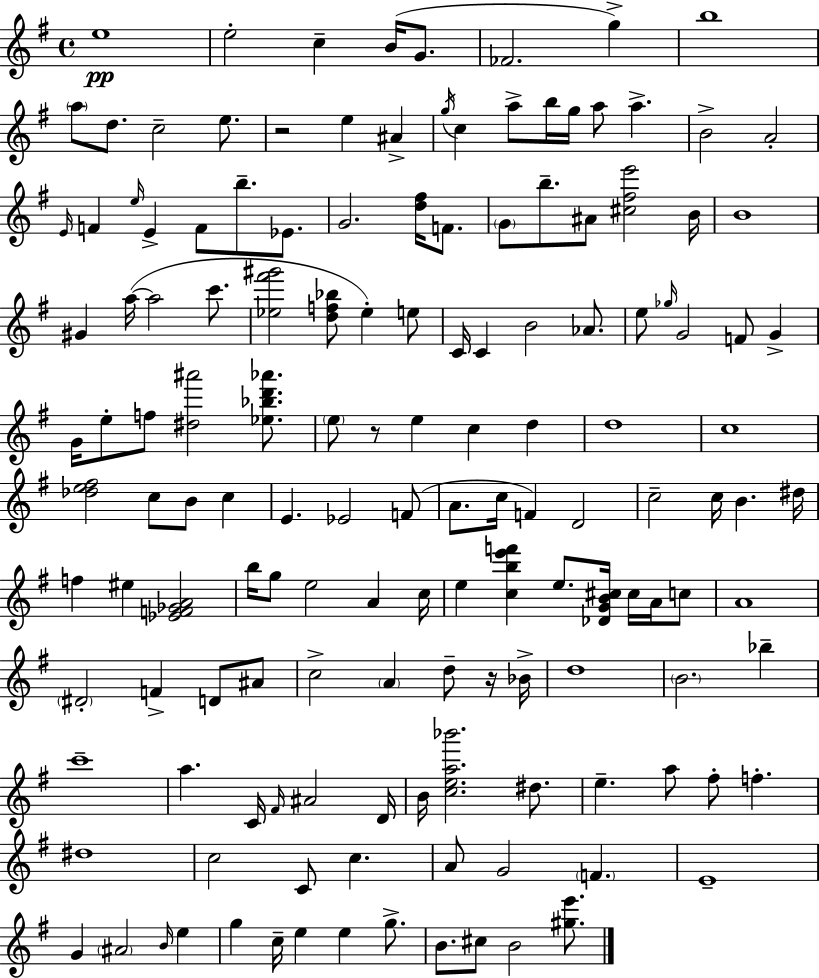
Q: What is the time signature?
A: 4/4